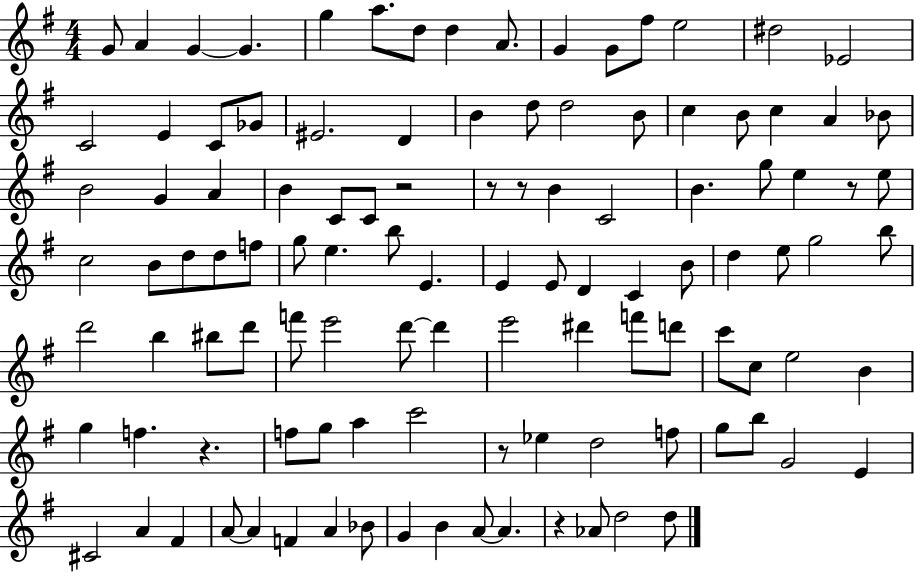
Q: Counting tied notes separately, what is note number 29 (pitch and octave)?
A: A4